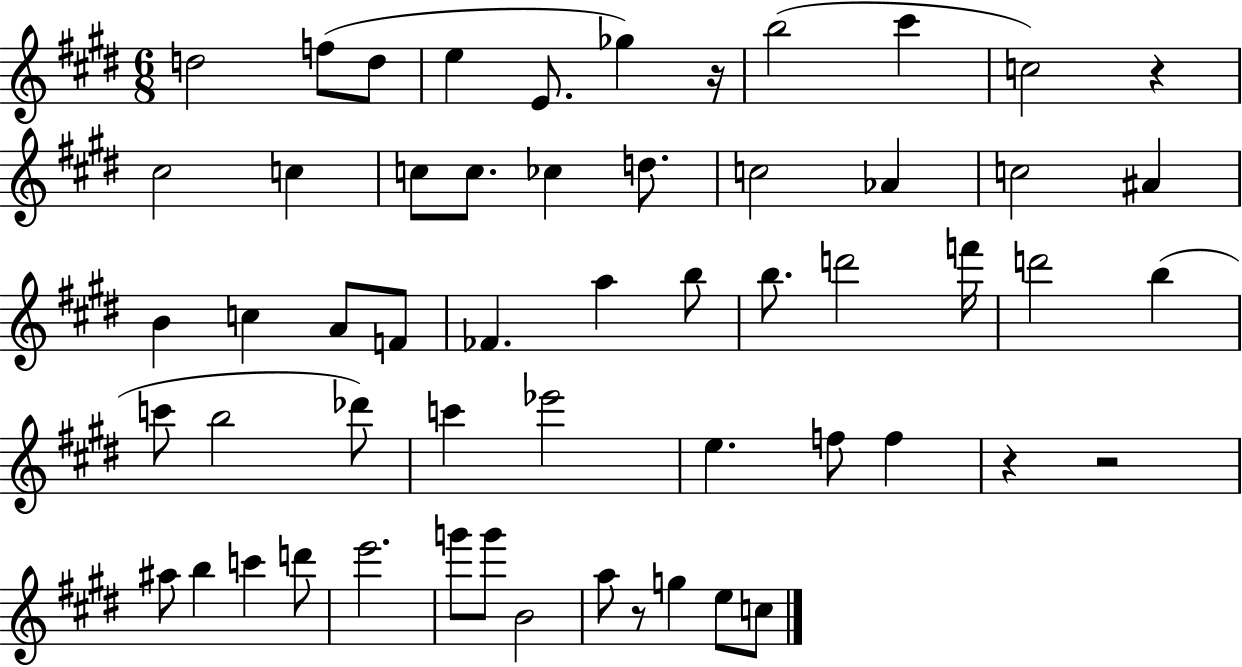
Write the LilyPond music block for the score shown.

{
  \clef treble
  \numericTimeSignature
  \time 6/8
  \key e \major
  d''2 f''8( d''8 | e''4 e'8. ges''4) r16 | b''2( cis'''4 | c''2) r4 | \break cis''2 c''4 | c''8 c''8. ces''4 d''8. | c''2 aes'4 | c''2 ais'4 | \break b'4 c''4 a'8 f'8 | fes'4. a''4 b''8 | b''8. d'''2 f'''16 | d'''2 b''4( | \break c'''8 b''2 des'''8) | c'''4 ees'''2 | e''4. f''8 f''4 | r4 r2 | \break ais''8 b''4 c'''4 d'''8 | e'''2. | g'''8 g'''8 b'2 | a''8 r8 g''4 e''8 c''8 | \break \bar "|."
}